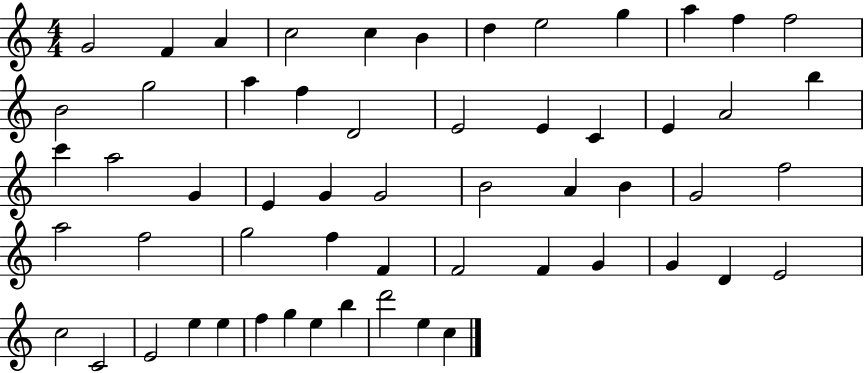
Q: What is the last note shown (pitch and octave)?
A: C5